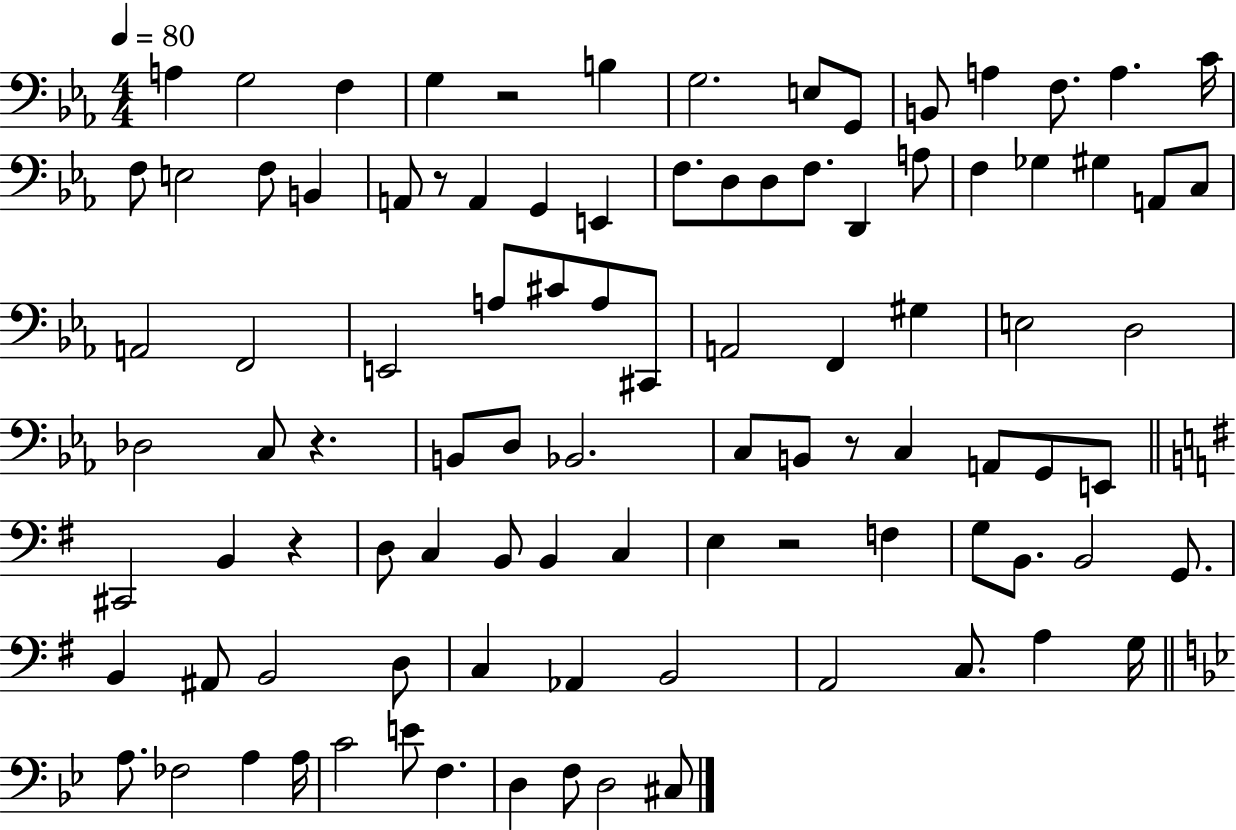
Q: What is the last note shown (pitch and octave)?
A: C#3